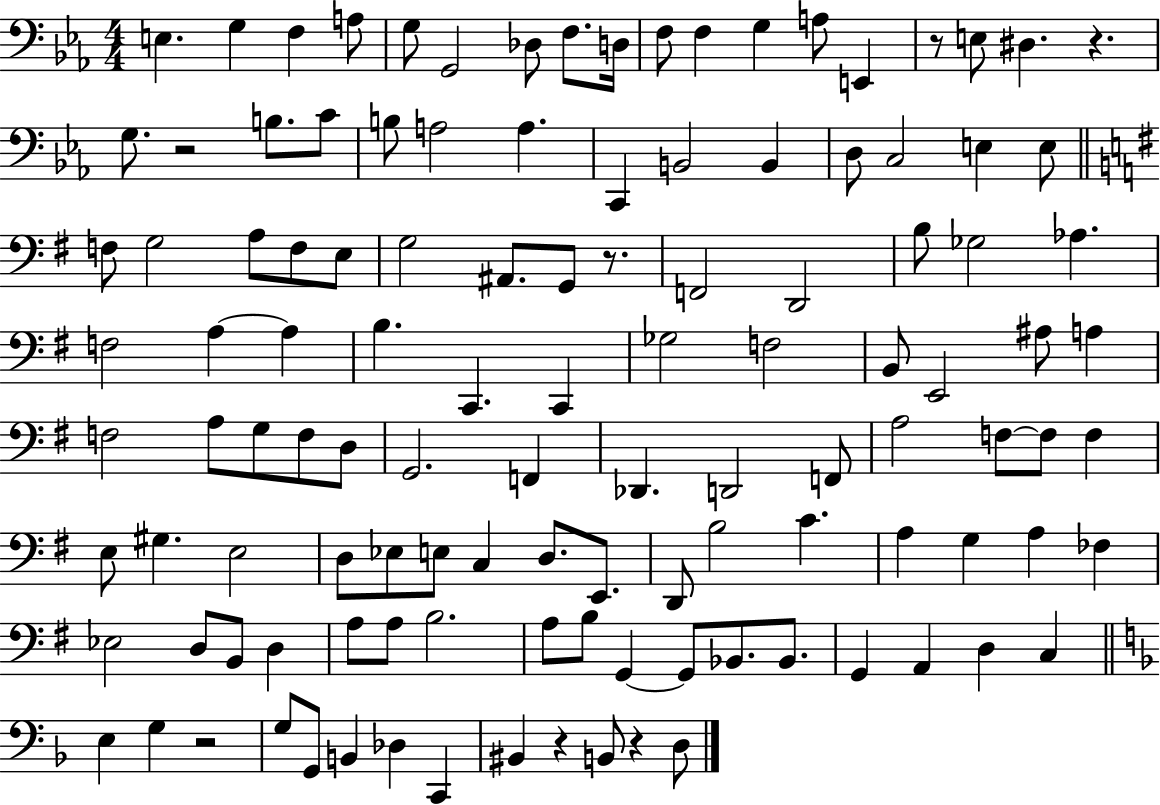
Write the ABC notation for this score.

X:1
T:
M:4/4
L:1/8
K:Eb clef=bass
=E,3 G,2 F,2 =A, | G, G,,4 _D, F,3/2 =D,/2 | F, F,2 G,2 =A, =E,,2 | z =E, ^D,3 z3 |
G,3/2 z4 =B,3/2 C | =B, =A,4 =A,3 | C,,2 =B,,4 =B,,2 | D, C,4 =E,2 =E, ||
K:G clef=bass
=F, G,4 A, =F, E, | G,4 ^A,,3/2 G,, z3/2 | =F,,4 D,,4 | B, _G,4 _A,3 |
=F,4 A,2- A,2 | B,3 C,,3 C,,2 | _G,4 =F,4 | B,, E,,4 ^A, =A,2 |
=F,4 A, G, =F, D, | G,,6 =F,,2 | _D,,3 =D,,4 =F,, | A,4 =F,- =F, =F,2 |
E, ^G,3 E,4 | D, _E, =E, C,2 D,3/2 =E,,3/2 | D,, B,4 C3 | A,2 G,2 A,2 _F,2 |
_E,4 D, B,, D,2 | A, A, B,6 | A, B, G,,2- G,, _B,,3/2 _B,,3/2 | G,,2 A,,2 D,2 C,2 ||
K:F clef=bass
E,2 G,2 z4 | G, G,, =B,,2 _D,2 C,,2 | ^B,,2 z2 =B,, z2 D, |]